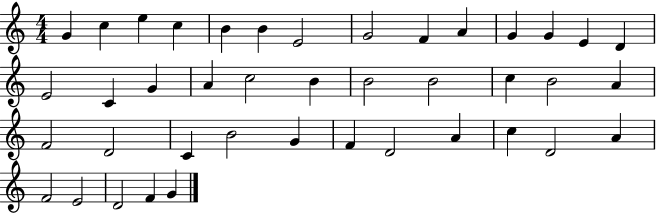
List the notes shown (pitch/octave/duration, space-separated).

G4/q C5/q E5/q C5/q B4/q B4/q E4/h G4/h F4/q A4/q G4/q G4/q E4/q D4/q E4/h C4/q G4/q A4/q C5/h B4/q B4/h B4/h C5/q B4/h A4/q F4/h D4/h C4/q B4/h G4/q F4/q D4/h A4/q C5/q D4/h A4/q F4/h E4/h D4/h F4/q G4/q